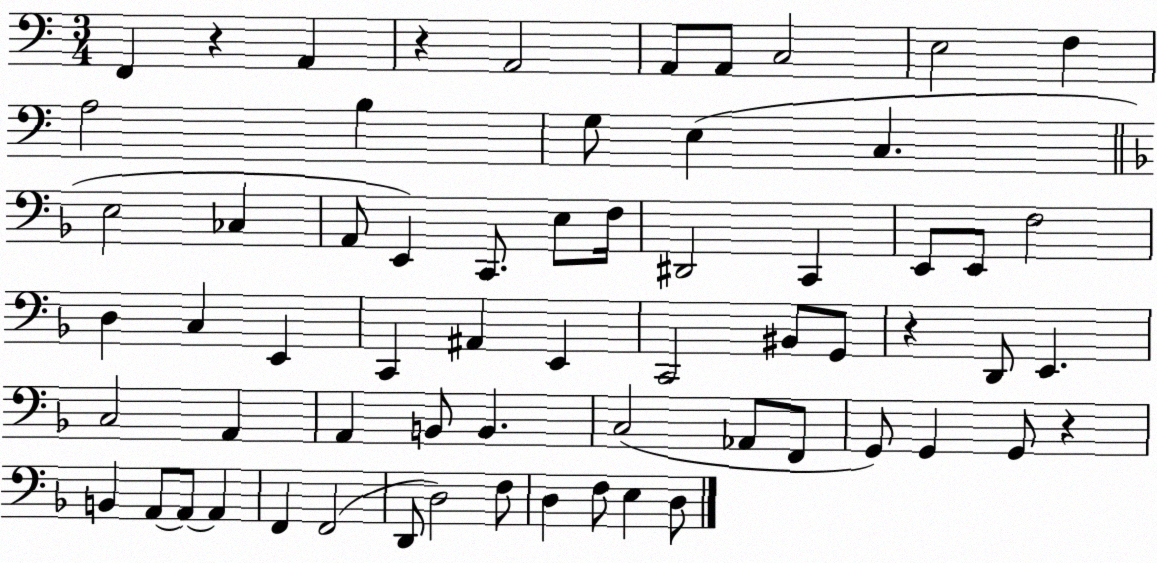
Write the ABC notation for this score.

X:1
T:
M:3/4
L:1/8
K:C clef=bass
F,,2 z2 A,,2 | z2 A,,4 | A,, A,, C,4 | E,4 F,2 |
A,4 B,2 | G, (E,2 C,3 ||
K:F clef=bass
E,4 _C,2 | A,, E,,2) C,,3/2 E, F,/2 | ^D,,4 C,,2 | E,, E,, F,4 |
D,2 C,2 E,,2 | C,,2 ^A,,2 E,,2 | C,,4 ^B,, G,, | z2 D,, E,,3 |
C,4 A,,2 | A,,2 =B,, =B,,3 | (C,4 _A,, F,, | G,,) G,,2 G,, z2 |
=B,,2 A,,- A,,- A,,2 | F,,2 (F,,4 | D,, D,4) F, | D,2 F, E,2 D, |]